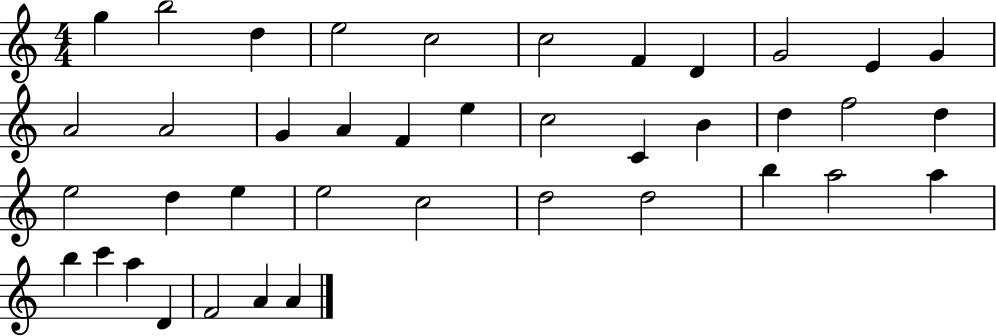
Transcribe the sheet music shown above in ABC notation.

X:1
T:
M:4/4
L:1/8
K:C
g2 b4 d2 | e4 c4 | c4 F2 D2 | G4 E2 G2 |
A4 A4 | G2 A2 F2 e2 | c4 C2 B2 | d2 f4 d2 |
e4 d2 e2 | e4 c4 | d4 d4 | b2 a4 a2 |
b2 c'2 a2 D2 | F4 A2 A2 |]